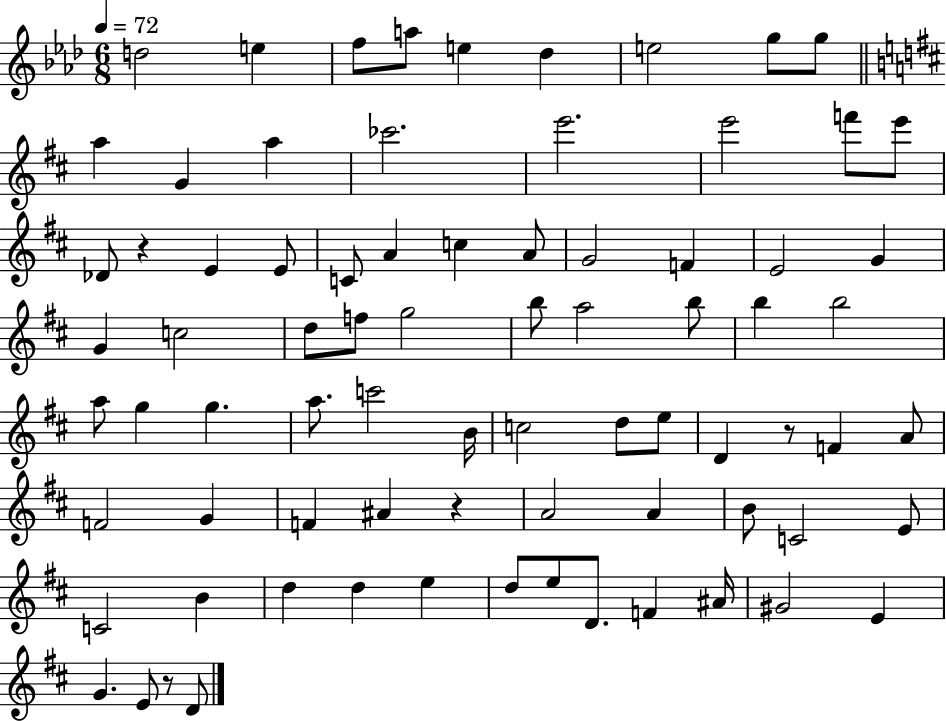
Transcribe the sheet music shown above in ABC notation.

X:1
T:
M:6/8
L:1/8
Q:1/4=72
K:Ab
=d4 =e2 | f =a =e2 d2 | =e4 g g ||
K:Bm
a2 G2 a2 | _c'6 | e'6 | e'4 =f' e' |
_D z2 E2 E | =C A2 =c2 A | G4 =F2 | E4 G2 |
G2 =c4 | d =f g4 | b a4 b | b2 b4 |
a g2 g3 | a3/2 =c'4 B/2 | =c4 d e | D2 z =F2 A |
=F4 G2 | =F2 ^A2 z2 | A4 A2 | B =C4 E |
=C4 B2 | d2 d2 e2 | d e D3/2 =F2 ^A/2 | ^G4 E2 |
G3 E z D |]